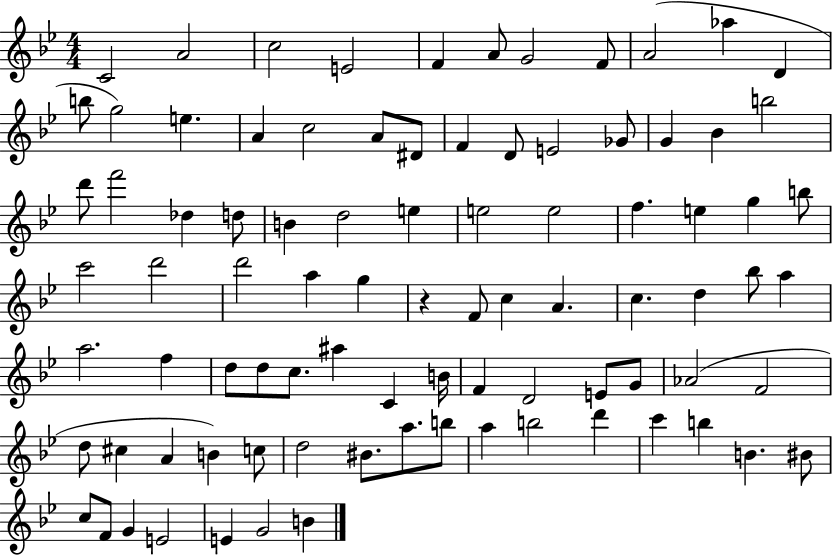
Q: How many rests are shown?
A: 1